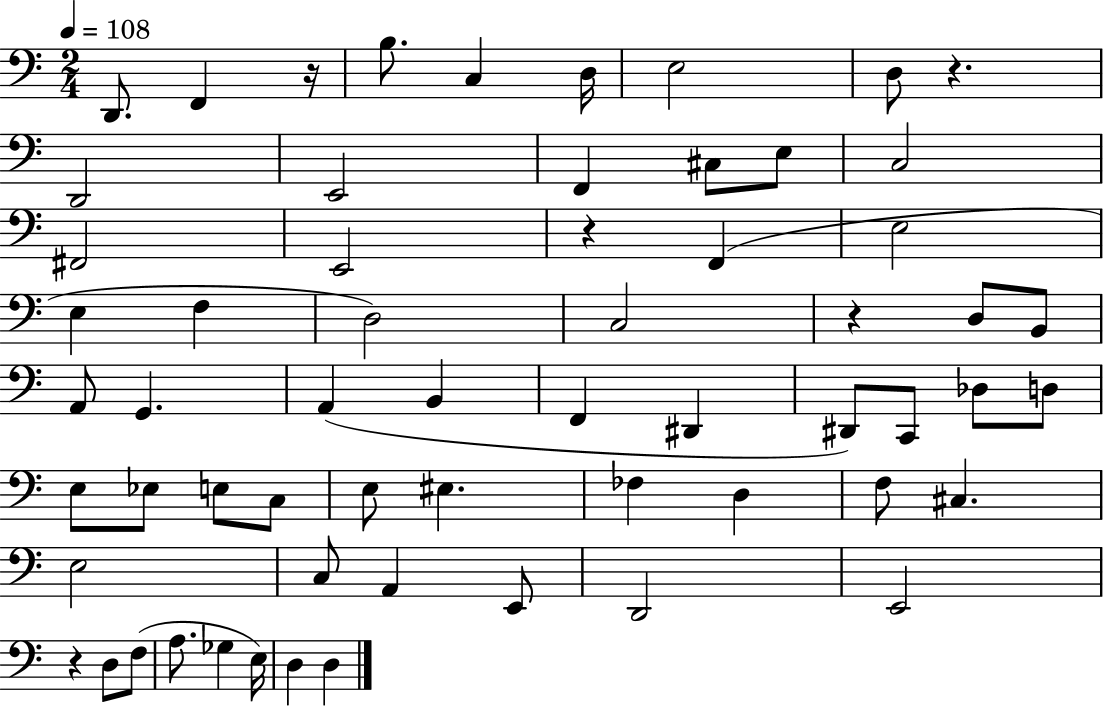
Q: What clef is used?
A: bass